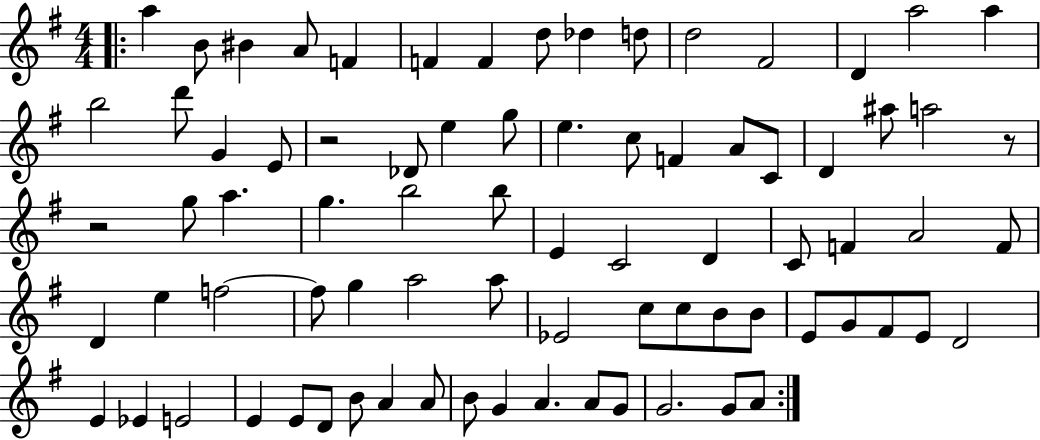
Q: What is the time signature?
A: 4/4